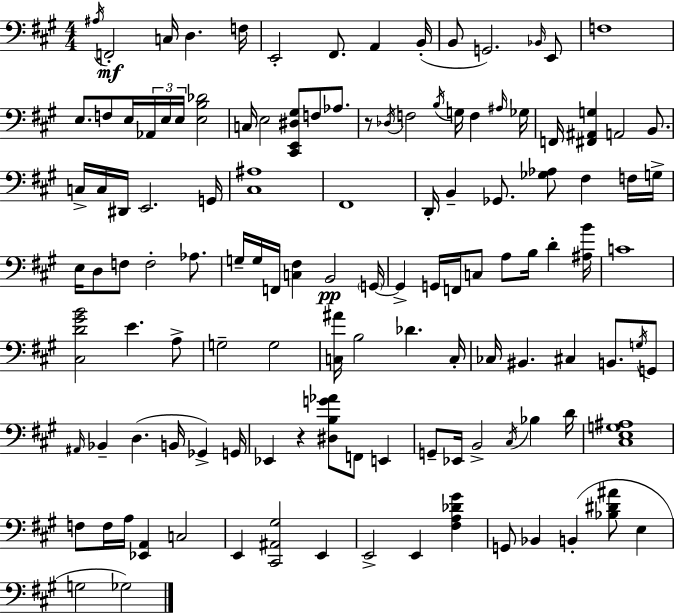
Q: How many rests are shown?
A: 2